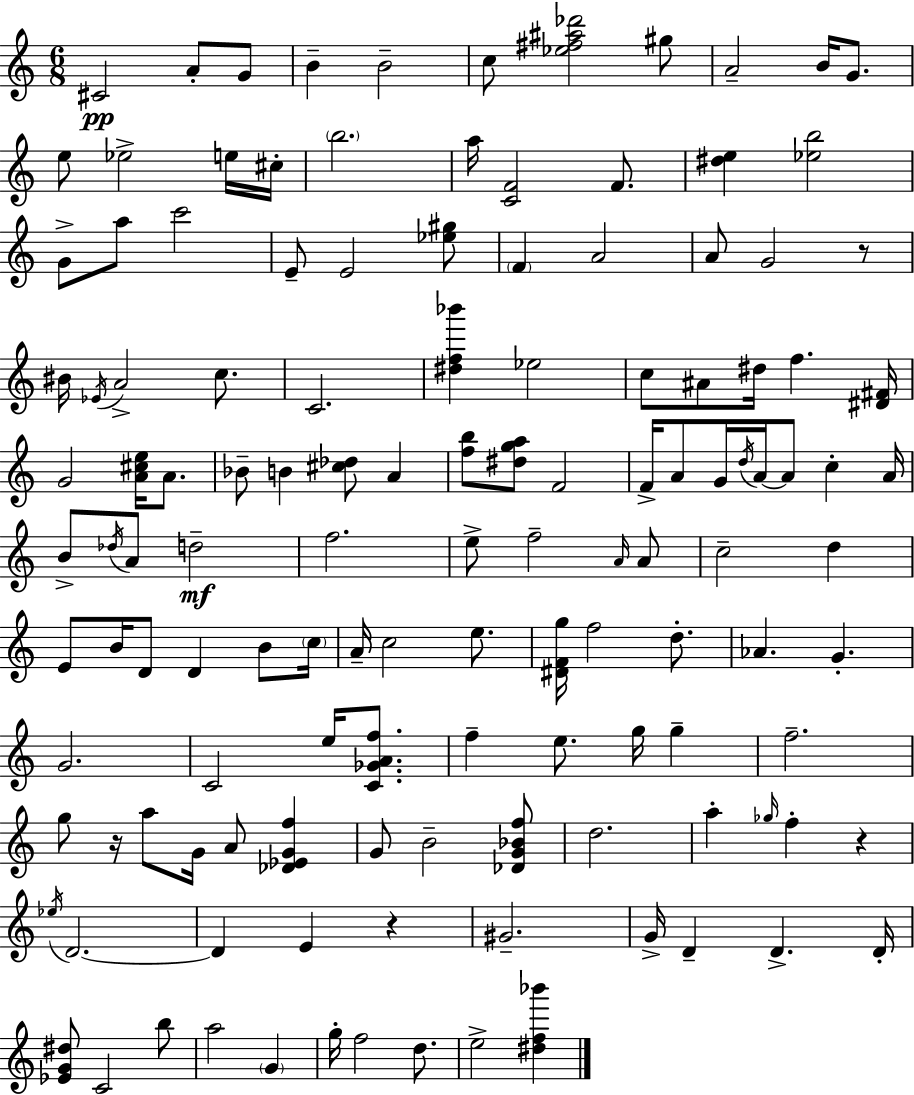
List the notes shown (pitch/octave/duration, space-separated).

C#4/h A4/e G4/e B4/q B4/h C5/e [Eb5,F#5,A#5,Db6]/h G#5/e A4/h B4/s G4/e. E5/e Eb5/h E5/s C#5/s B5/h. A5/s [C4,F4]/h F4/e. [D#5,E5]/q [Eb5,B5]/h G4/e A5/e C6/h E4/e E4/h [Eb5,G#5]/e F4/q A4/h A4/e G4/h R/e B#4/s {Eb4/s} A4/h C5/e. C4/h. [D#5,F5,Bb6]/q Eb5/h C5/e A#4/e D#5/s F5/q. [D#4,F#4]/s G4/h [A4,C#5,E5]/s A4/e. Bb4/e B4/q [C#5,Db5]/e A4/q [F5,B5]/e [D#5,G5,A5]/e F4/h F4/s A4/e G4/s {D5/s} A4/s A4/e C5/q A4/s B4/e {Db5/s} A4/e D5/h F5/h. E5/e F5/h {A4/s} A4/e C5/h D5/q E4/e B4/s D4/e D4/q B4/e C5/s A4/s C5/h E5/e. [D#4,F4,G5]/s F5/h D5/e. Ab4/q. G4/q. G4/h. C4/h E5/s [C4,Gb4,A4,F5]/e. F5/q E5/e. G5/s G5/q F5/h. G5/e R/s A5/e G4/s A4/e [Db4,Eb4,G4,F5]/q G4/e B4/h [Db4,G4,Bb4,F5]/e D5/h. A5/q {Gb5/s} F5/q R/q {Eb5/s} D4/h. D4/q E4/q R/q G#4/h. G4/s D4/q D4/q. D4/s [Eb4,G4,D#5]/e C4/h B5/e A5/h G4/q G5/s F5/h D5/e. E5/h [D#5,F5,Bb6]/q